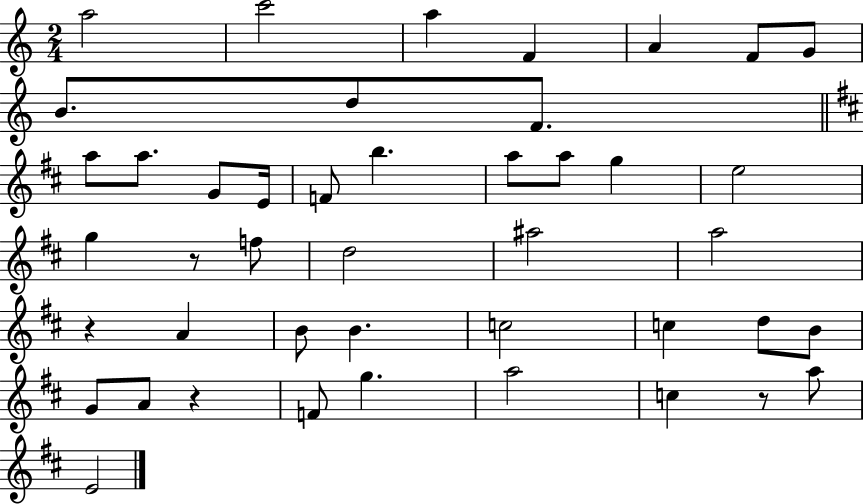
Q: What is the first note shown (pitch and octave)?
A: A5